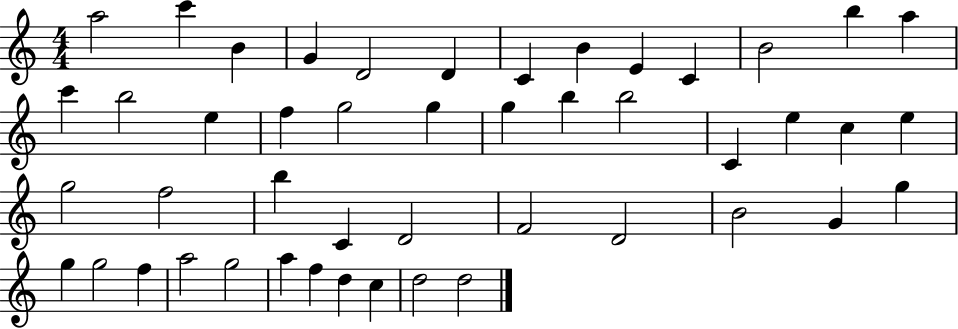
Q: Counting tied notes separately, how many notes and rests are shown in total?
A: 47